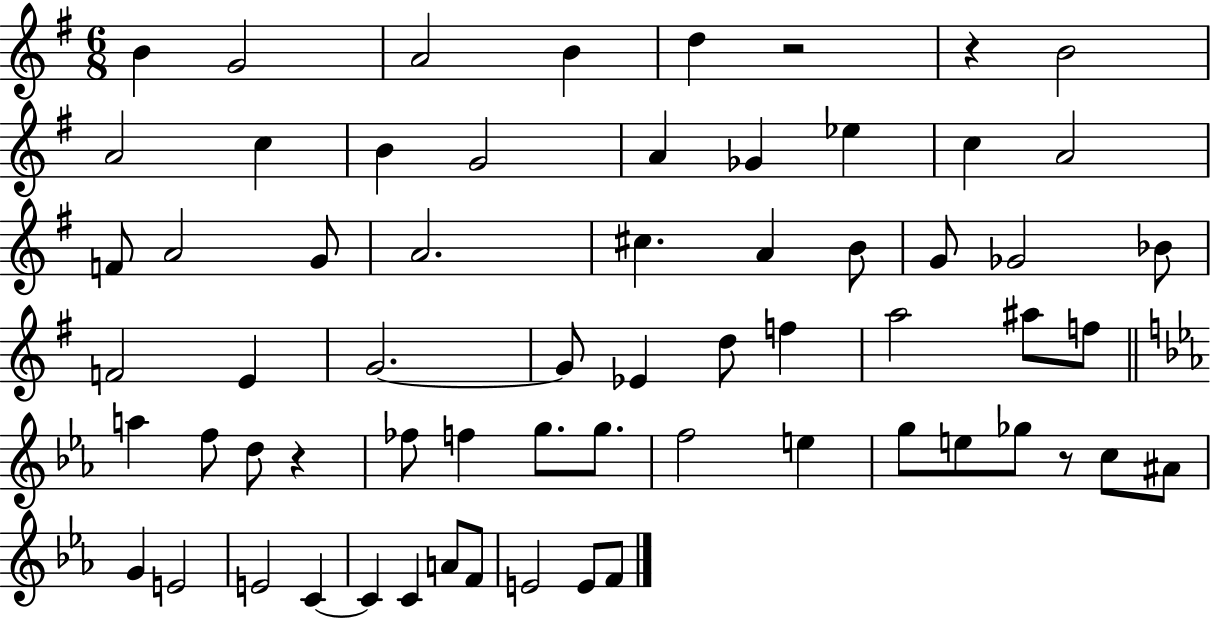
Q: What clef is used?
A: treble